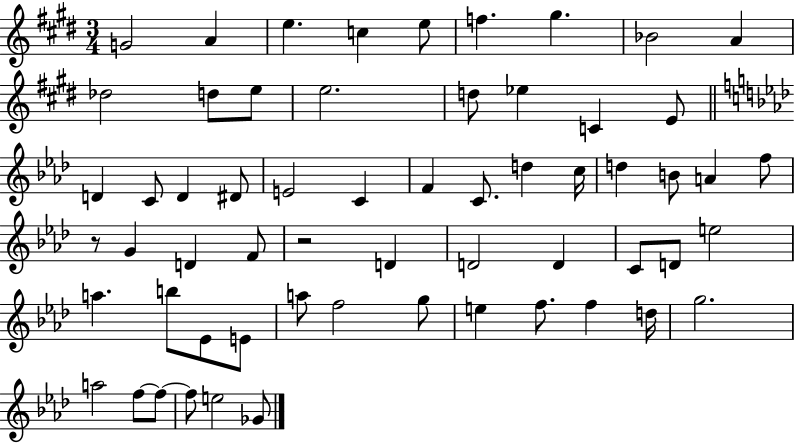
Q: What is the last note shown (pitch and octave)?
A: Gb4